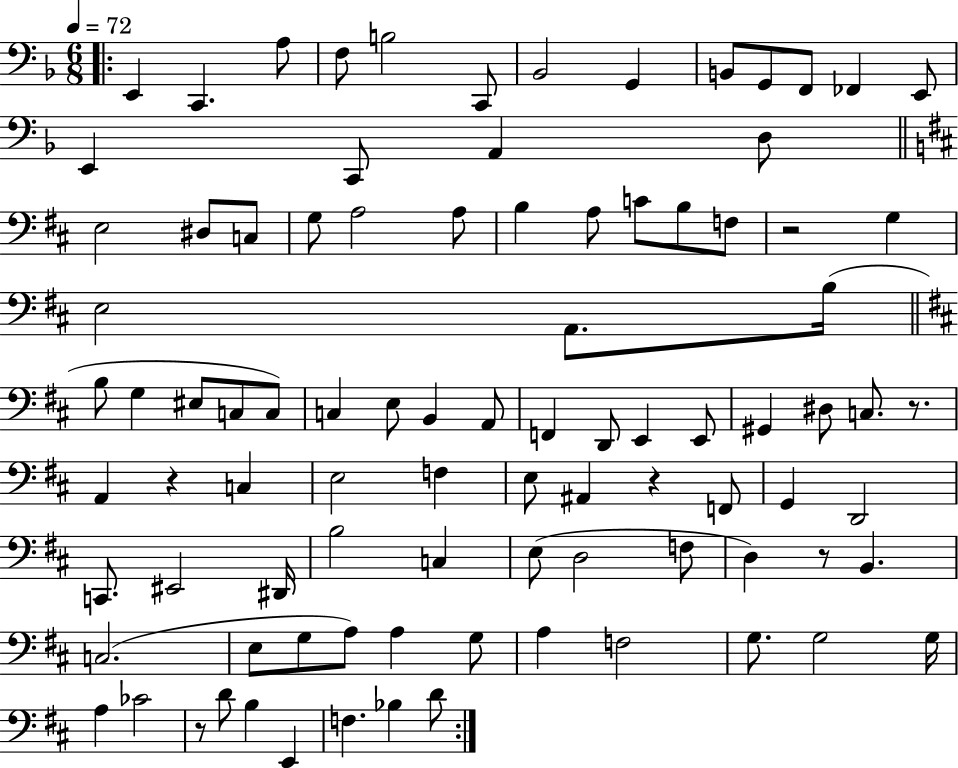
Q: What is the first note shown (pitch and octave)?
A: E2